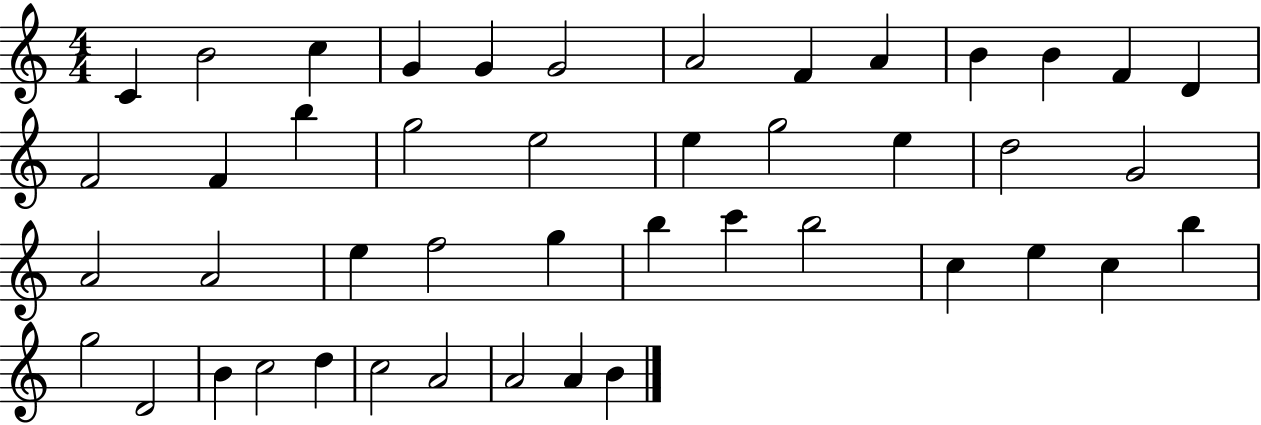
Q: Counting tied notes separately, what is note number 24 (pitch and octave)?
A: A4